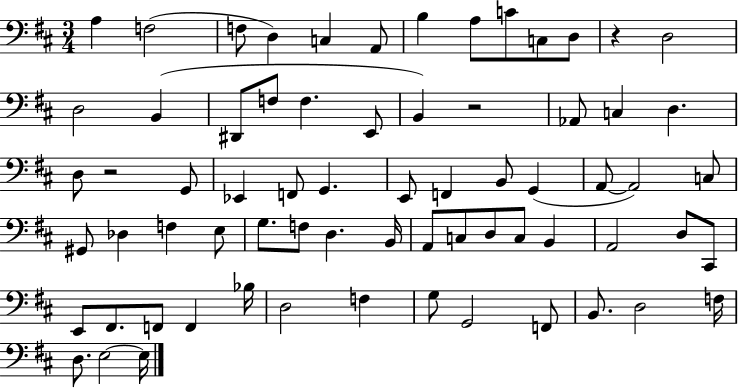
X:1
T:
M:3/4
L:1/8
K:D clef=bass
A,2 (=F,4 | =F, D,2) =C,2 A,, | B,2 A, =C =C, D, | z2 D,4 |
D,4 (B,,2 | ^D,, =F, =F,3 E,, | B,,2) z4 | _A,, =C,2 D,3 |
D, z4 G,, | _E,,2 =F,, G,,3 | E,, =F,,2 B,, (G,,2 | A,,- A,,4) =C, |
^G,, _D,2 =F,2 E, | G,3/2 =F, D,3 B,,/2 | A,, =C, D, =C, B,,2 | A,,4 D, C,, |
E,, F,,3/2 =F,, =F,,2 _B,/2 | D,4 =F,2 | G, G,,4 =F,, | B,,3/2 D,4 =F,/2 |
D,3/2 E,4- E,/2 |]